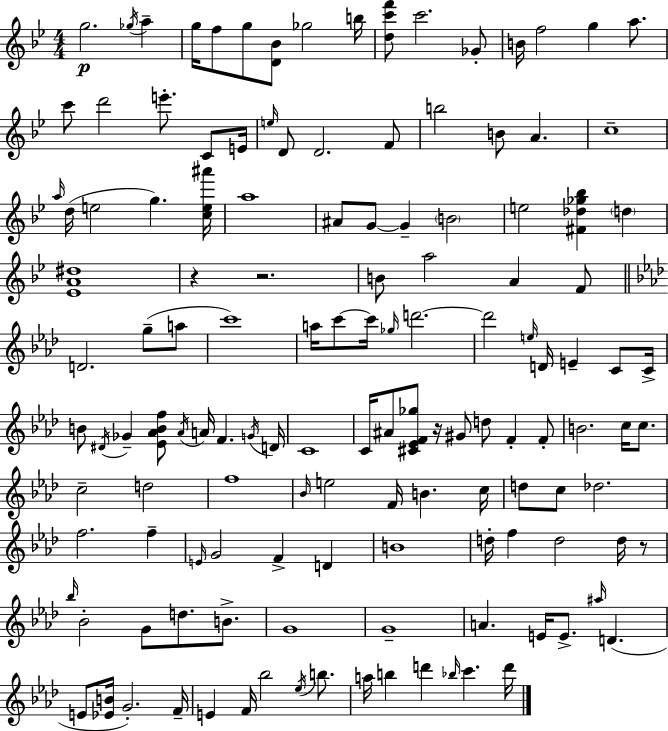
{
  \clef treble
  \numericTimeSignature
  \time 4/4
  \key bes \major
  g''2.\p \acciaccatura { ges''16 } a''4-- | g''16 f''8 g''8 <d' bes'>8 ges''2 b''16 | <d'' c''' f'''>8 c'''2. ges'8-. | b'16 f''2 g''4 a''8. | \break c'''8 d'''2 e'''8.-. c'8 e'16 | \grace { e''16 } d'8 d'2. f'8 | b''2 b'8 a'4. | c''1-- | \break \grace { a''16 } d''16( e''2 g''4.) <c'' e'' ais'''>16 | a''1 | ais'8 g'8~ g'4-- \parenthesize b'2 | e''2 <fis' des'' ges'' bes''>4 \parenthesize d''4 | \break <ees' a' dis''>1 | r4 r2. | b'8 a''2 a'4 f'8 | \bar "||" \break \key aes \major d'2. g''8--( a''8 | c'''1) | a''16 c'''8~ c'''16 \grace { ges''16 } d'''2.~ | d'''2 \grace { e''16 } d'16 e'4-- c'8 c'16-> | \break b'8 \acciaccatura { dis'16 } ges'4-- <ees' aes' b' f''>8 \acciaccatura { aes'16 } a'16 f'4. \acciaccatura { g'16 } d'16 | c'1 | c'16 ais'8 <cis' ees' f' ges''>8 r16 gis'8 d''8 f'4-. f'8-. | b'2. c''16 c''8. | \break c''2-- d''2 | f''1 | \grace { bes'16 } e''2 f'16 b'4. c''16 | d''8 c''8 des''2. | \break f''2. f''4-- | \grace { e'16 } g'2 f'4-> d'4 | b'1 | d''16-. f''4 d''2 d''16 r8 | \break \grace { bes''16 } bes'2-. g'8 d''8. b'8.-> | g'1 | g'1-- | a'4. e'16 e'8.-> \grace { ais''16 }( d'4. | \break e'8 <ees' b'>16 g'2.-.) f'16-- | e'4 f'16 bes''2 \acciaccatura { ees''16 } b''8. | a''16 b''4 d'''4 \grace { bes''16 } c'''4. d'''16 | \bar "|."
}